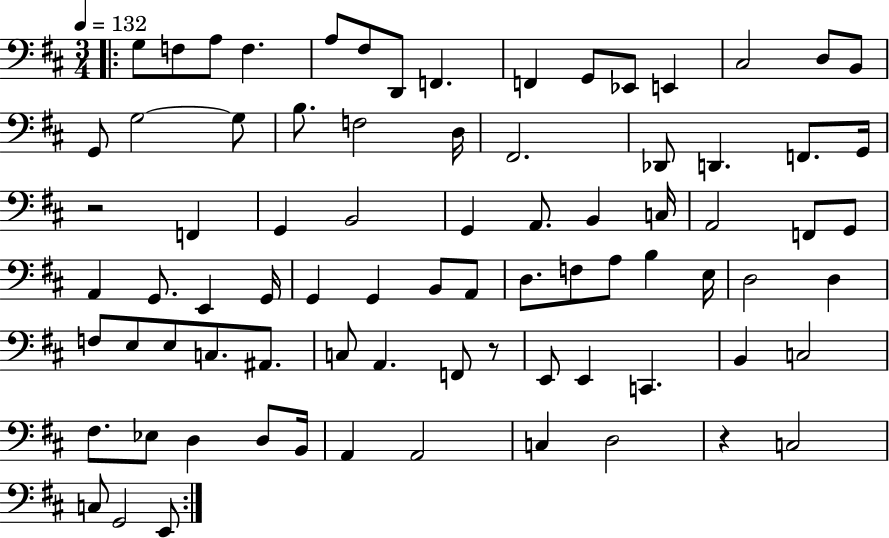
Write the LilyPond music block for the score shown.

{
  \clef bass
  \numericTimeSignature
  \time 3/4
  \key d \major
  \tempo 4 = 132
  \repeat volta 2 { \bar ".|:" g8 f8 a8 f4. | a8 fis8 d,8 f,4. | f,4 g,8 ees,8 e,4 | cis2 d8 b,8 | \break g,8 g2~ g8 | b8. f2 d16 | fis,2. | des,8 d,4. f,8. g,16 | \break r2 f,4 | g,4 b,2 | g,4 a,8. b,4 c16 | a,2 f,8 g,8 | \break a,4 g,8. e,4 g,16 | g,4 g,4 b,8 a,8 | d8. f8 a8 b4 e16 | d2 d4 | \break f8 e8 e8 c8. ais,8. | c8 a,4. f,8 r8 | e,8 e,4 c,4. | b,4 c2 | \break fis8. ees8 d4 d8 b,16 | a,4 a,2 | c4 d2 | r4 c2 | \break c8 g,2 e,8 | }
}